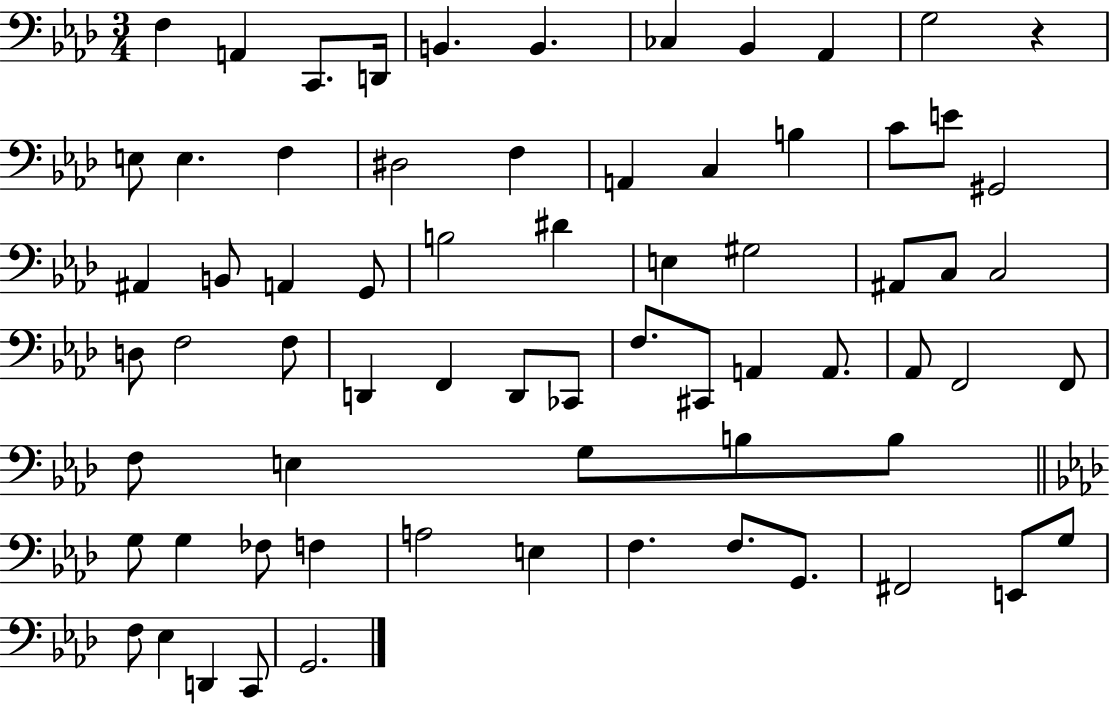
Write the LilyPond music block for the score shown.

{
  \clef bass
  \numericTimeSignature
  \time 3/4
  \key aes \major
  f4 a,4 c,8. d,16 | b,4. b,4. | ces4 bes,4 aes,4 | g2 r4 | \break e8 e4. f4 | dis2 f4 | a,4 c4 b4 | c'8 e'8 gis,2 | \break ais,4 b,8 a,4 g,8 | b2 dis'4 | e4 gis2 | ais,8 c8 c2 | \break d8 f2 f8 | d,4 f,4 d,8 ces,8 | f8. cis,8 a,4 a,8. | aes,8 f,2 f,8 | \break f8 e4 g8 b8 b8 | \bar "||" \break \key aes \major g8 g4 fes8 f4 | a2 e4 | f4. f8. g,8. | fis,2 e,8 g8 | \break f8 ees4 d,4 c,8 | g,2. | \bar "|."
}